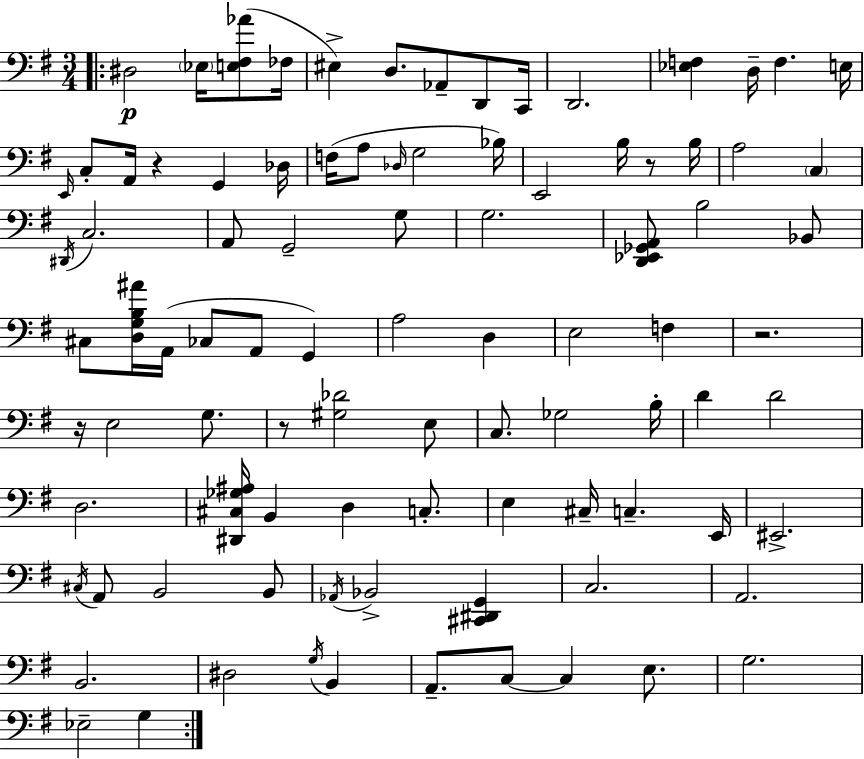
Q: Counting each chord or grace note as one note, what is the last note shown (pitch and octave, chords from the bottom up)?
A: G3